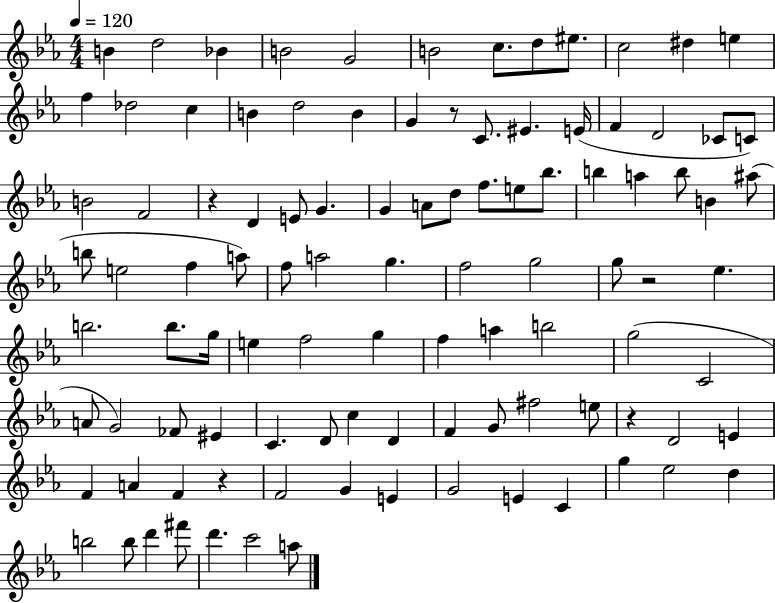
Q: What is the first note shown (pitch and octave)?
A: B4